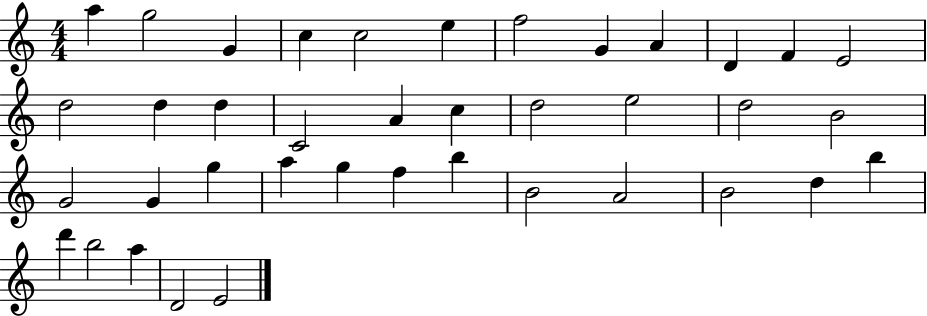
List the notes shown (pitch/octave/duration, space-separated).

A5/q G5/h G4/q C5/q C5/h E5/q F5/h G4/q A4/q D4/q F4/q E4/h D5/h D5/q D5/q C4/h A4/q C5/q D5/h E5/h D5/h B4/h G4/h G4/q G5/q A5/q G5/q F5/q B5/q B4/h A4/h B4/h D5/q B5/q D6/q B5/h A5/q D4/h E4/h